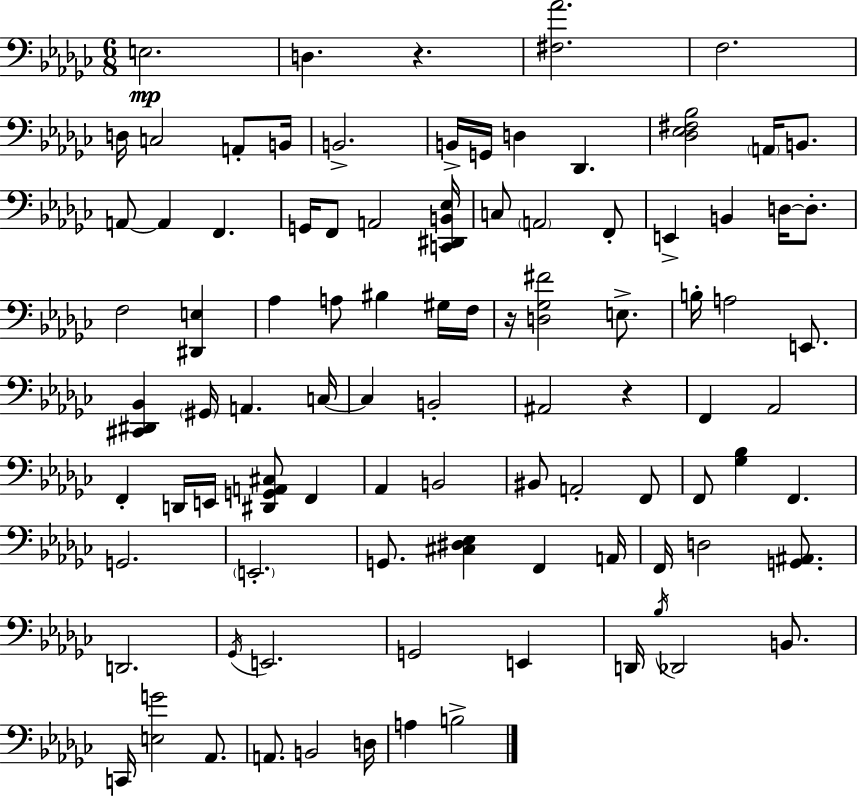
{
  \clef bass
  \numericTimeSignature
  \time 6/8
  \key ees \minor
  e2.\mp | d4. r4. | <fis aes'>2. | f2. | \break d16 c2 a,8-. b,16 | b,2.-> | b,16-> g,16 d4 des,4. | <des ees fis bes>2 \parenthesize a,16 b,8. | \break a,8~ a,4 f,4. | g,16 f,8 a,2 <c, dis, b, ees>16 | c8 \parenthesize a,2 f,8-. | e,4-> b,4 d16~ d8.-. | \break f2 <dis, e>4 | aes4 a8 bis4 gis16 f16 | r16 <d ges fis'>2 e8.-> | b16-. a2 e,8. | \break <cis, dis, bes,>4 \parenthesize gis,16 a,4. c16~ | c4 b,2-. | ais,2 r4 | f,4 aes,2 | \break f,4-. d,16 e,16 <dis, g, a, cis>8 f,4 | aes,4 b,2 | bis,8 a,2-. f,8 | f,8 <ges bes>4 f,4. | \break g,2. | \parenthesize e,2.-. | g,8. <cis dis ees>4 f,4 a,16 | f,16 d2 <g, ais,>8. | \break d,2. | \acciaccatura { ges,16 } e,2. | g,2 e,4 | d,16 \acciaccatura { bes16 } des,2 b,8. | \break c,16 <e g'>2 aes,8. | a,8. b,2 d16 | a4 b2-> | \bar "|."
}